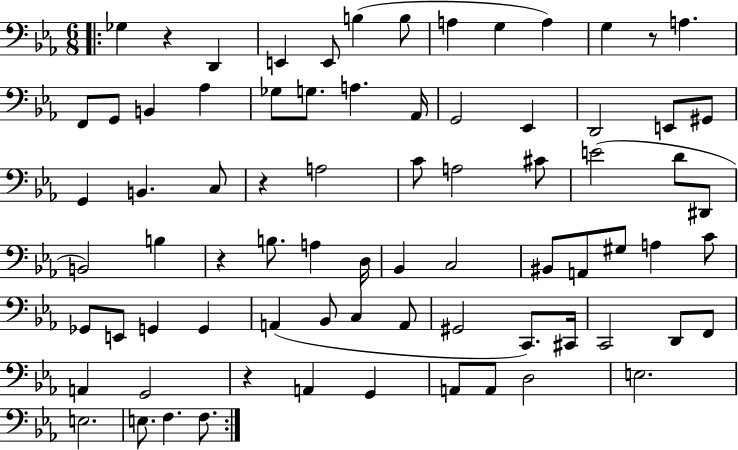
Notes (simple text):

Gb3/q R/q D2/q E2/q E2/e B3/q B3/e A3/q G3/q A3/q G3/q R/e A3/q. F2/e G2/e B2/q Ab3/q Gb3/e G3/e. A3/q. Ab2/s G2/h Eb2/q D2/h E2/e G#2/e G2/q B2/q. C3/e R/q A3/h C4/e A3/h C#4/e E4/h D4/e D#2/e B2/h B3/q R/q B3/e. A3/q D3/s Bb2/q C3/h B#2/e A2/e G#3/e A3/q C4/e Gb2/e E2/e G2/q G2/q A2/q Bb2/e C3/q A2/e G#2/h C2/e. C#2/s C2/h D2/e F2/e A2/q G2/h R/q A2/q G2/q A2/e A2/e D3/h E3/h. E3/h. E3/e. F3/q. F3/e.